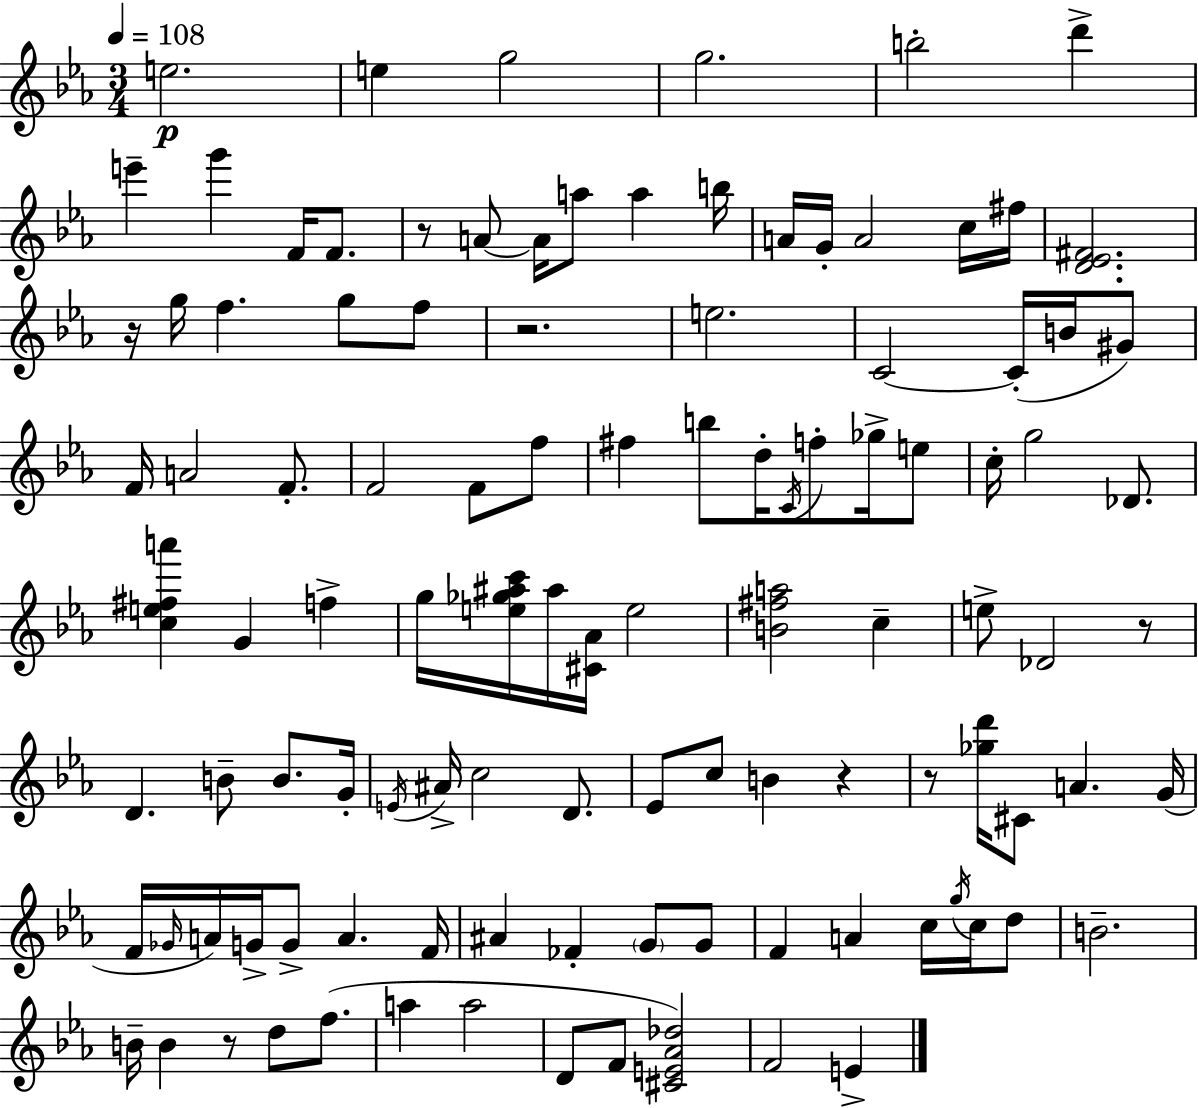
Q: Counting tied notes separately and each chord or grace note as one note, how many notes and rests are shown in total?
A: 109